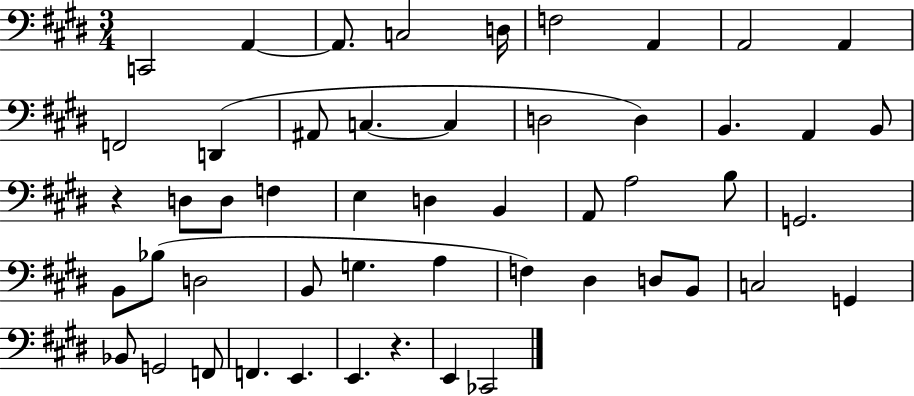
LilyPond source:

{
  \clef bass
  \numericTimeSignature
  \time 3/4
  \key e \major
  c,2 a,4~ | a,8. c2 d16 | f2 a,4 | a,2 a,4 | \break f,2 d,4( | ais,8 c4.~ c4 | d2 d4) | b,4. a,4 b,8 | \break r4 d8 d8 f4 | e4 d4 b,4 | a,8 a2 b8 | g,2. | \break b,8 bes8( d2 | b,8 g4. a4 | f4) dis4 d8 b,8 | c2 g,4 | \break bes,8 g,2 f,8 | f,4. e,4. | e,4. r4. | e,4 ces,2 | \break \bar "|."
}